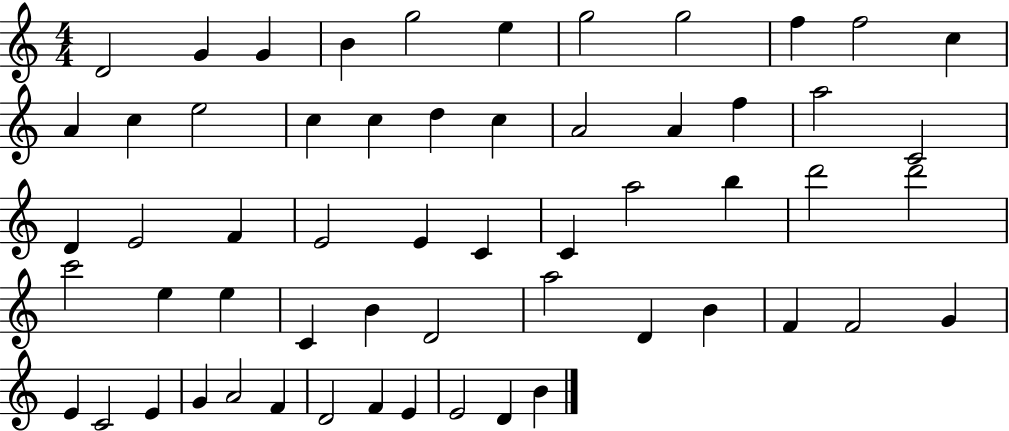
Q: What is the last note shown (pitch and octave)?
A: B4